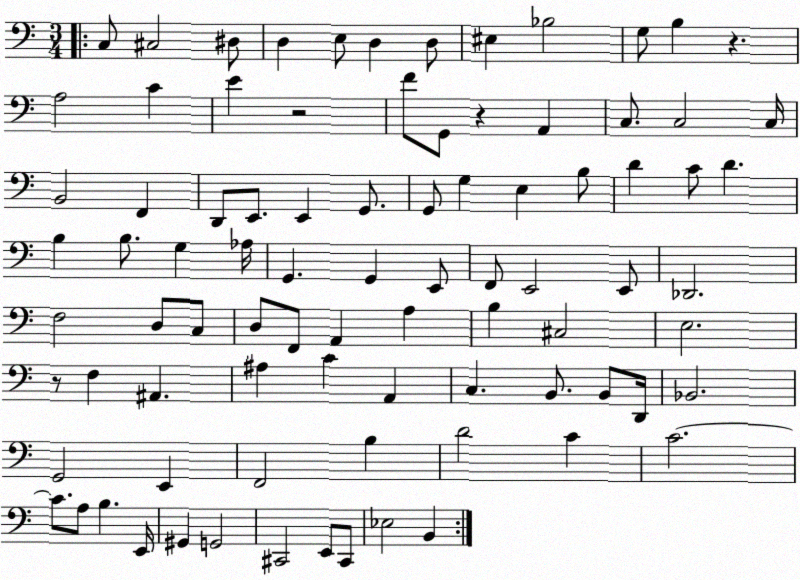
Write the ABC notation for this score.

X:1
T:
M:3/4
L:1/8
K:C clef=bass
|: C, ^C,4 ^D, | D,2 E, D,2 D, | ^E,2 _B,4 | G, B,2 z3 |
A,4 C2 | E2 z4 | F G,, z2 A,,2 | C,3/2 C,4 C,/2 |
B,,4 F,,2 | D,, E,,3/2 E,,2 G,,3/2 | G,, G,2 E,2 B, | D2 C D3 |
B,2 B,3/2 G,2 _A,/2 | G,,3 G,,2 E,, | F,, E,,4 E,, | _D,,6 |
F,4 D, C, | D, F,, A,,2 A,2 | B,2 ^C,4 | E,6 |
z F,2 ^A,,3 | ^A,2 C2 =A,,2 | C,3 B,,3/2 B,, D,,/2 | _B,,6 |
G,,4 E,,2 | F,,4 B,2 | D4 C2 | C6- |
C3/2 A, B,3 E,,/2 | ^G,,2 =G,,4 | ^C,,4 E,, ^C,, | _E,4 B,,2 :|